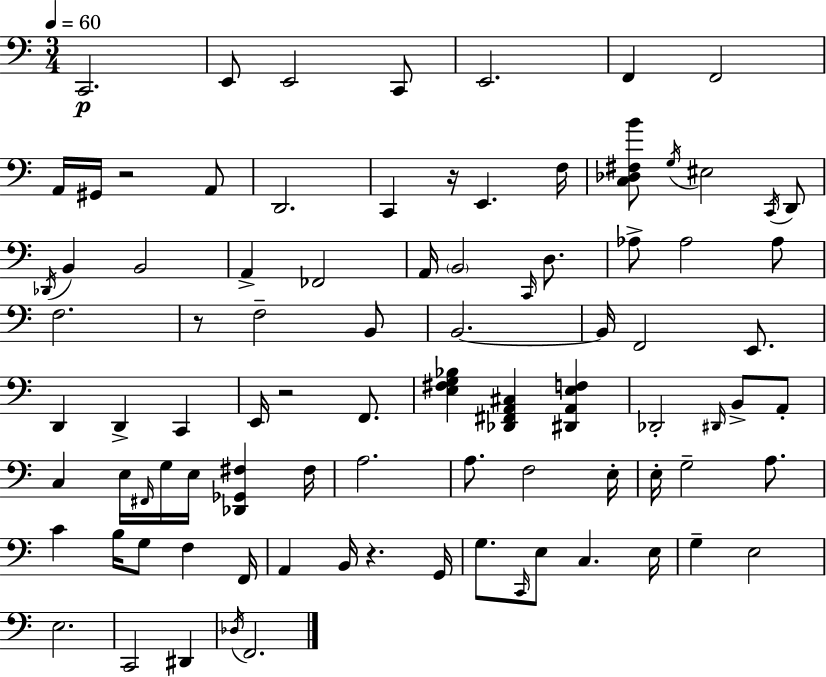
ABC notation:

X:1
T:
M:3/4
L:1/8
Q:1/4=60
K:Am clef=bass
!p!C,,6 | E,, E,,4 C,, | E,,6 | F,,2 F,,4 |
A,,/2 ^G,,/2 z4 A,, | D,,6 | C,,2 z/2 E,,3 F,/2 | [C,_D,^F,B] {/G,/2} ^E,4 {/C,,/2} =D,, |
{/_D,,/2} B,,2 B,,4 | !accent!A,,2 _F,,4 | A,,/2 B,,4 {C,,/2} D,3/2 | !accent!_A, _A,4 _A, |
F,6 | z !tenuto!F,4 B,, | B,,6- | B,,/2 F,,4 E,,3/2 |
D,,2 !accent!D,,2 C,,2 | E,,/2 z4 F,,3/2 | [E,^F,G,_B,]2 [_D,,^F,,A,,^C,]2 [^D,,A,,E,=F,]2 | ._D,,4 {^D,,/2} !accent!B,, .A,, |
C,2 E,/2 {^F,,/2} G,/2 E,/2 [_D,,_G,,^F,]2 ^F,/2 | A,6 | A,3/2 F,4 .E,/2 | .E,/2 !tenuto!G,4 A,3/2 |
C2 B,/2 G, F,2 F,,/2 | A,,2 B,,/2 z3 G,,/2 | G,3/2 {C,,/2} E, C,3 E,/2 | !tenuto!G,2 E,4 |
E,6 | C,,4 ^D,,2 | {/_D,/2} F,,6 |]